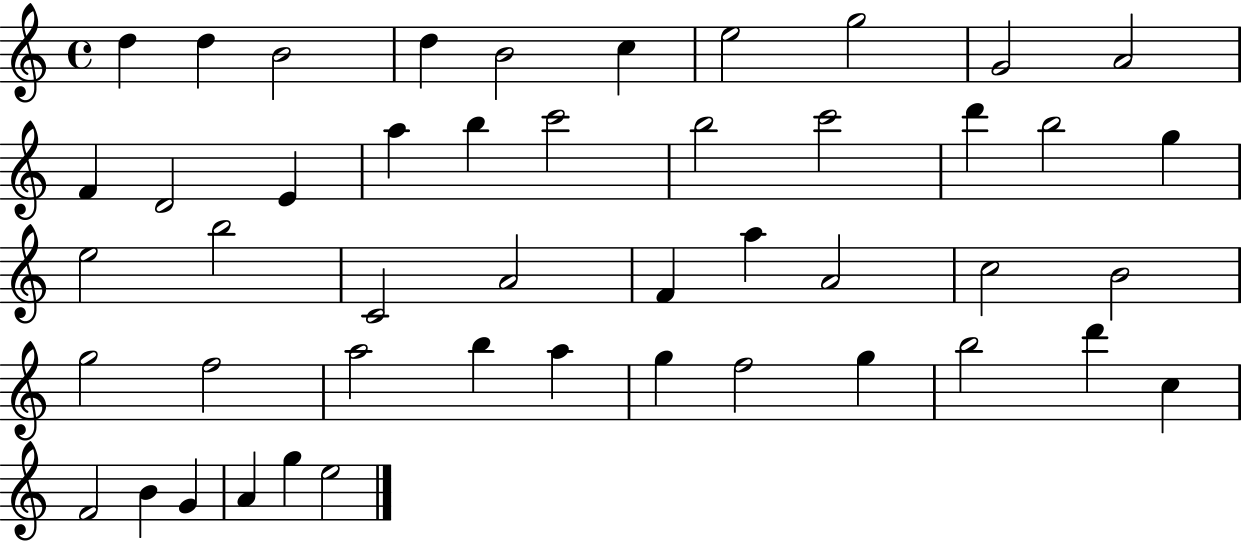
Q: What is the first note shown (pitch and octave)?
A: D5